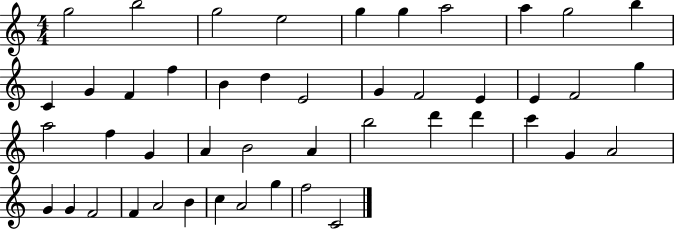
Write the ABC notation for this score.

X:1
T:
M:4/4
L:1/8
K:C
g4 b4 | g4 e4 | g2 g2 a4 | a2 g4 b2 |
C2 G2 F2 f2 | B2 d2 E4 | G2 F4 E2 | E2 F4 g2 |
a4 f2 G2 | A2 B4 A2 | b4 d'2 d'2 | c'2 G2 A4 |
G2 G2 F4 | F2 A4 B2 | c2 A4 g2 | f4 C4 |]